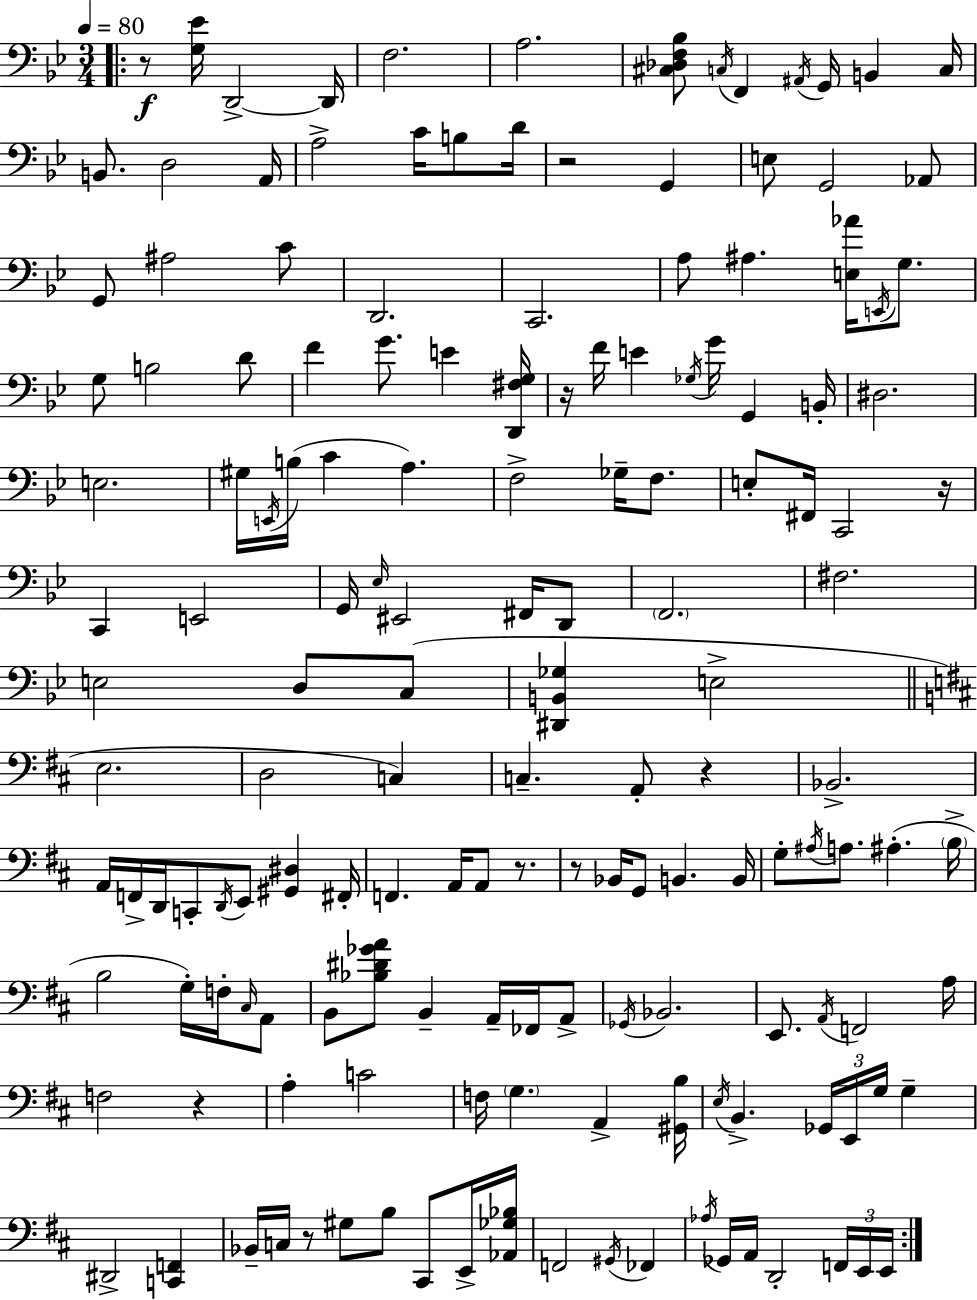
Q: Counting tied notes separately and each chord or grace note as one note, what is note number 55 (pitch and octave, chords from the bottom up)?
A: Gb3